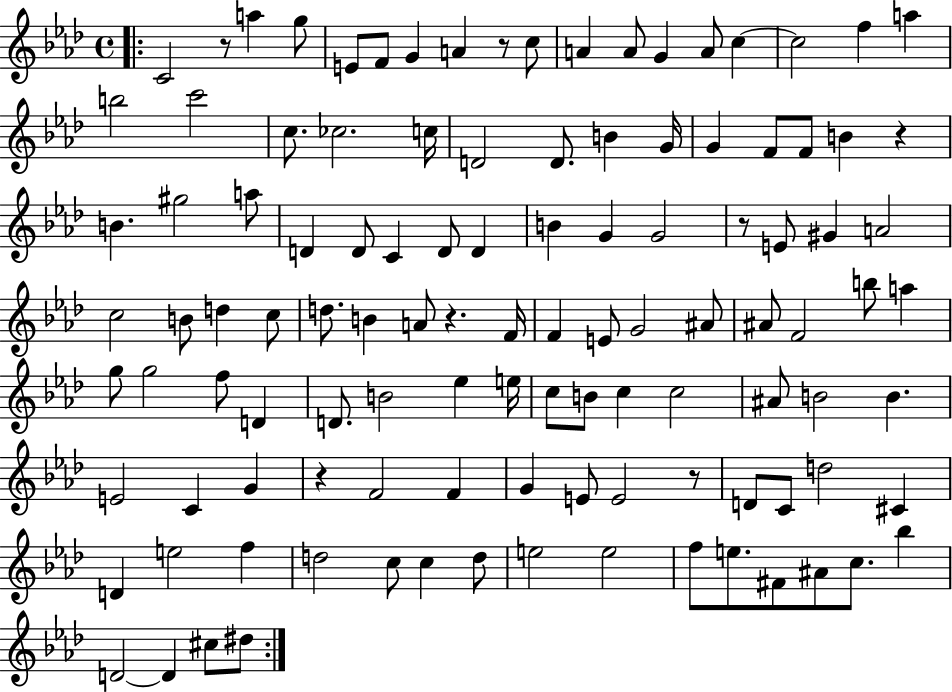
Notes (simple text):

C4/h R/e A5/q G5/e E4/e F4/e G4/q A4/q R/e C5/e A4/q A4/e G4/q A4/e C5/q C5/h F5/q A5/q B5/h C6/h C5/e. Cb5/h. C5/s D4/h D4/e. B4/q G4/s G4/q F4/e F4/e B4/q R/q B4/q. G#5/h A5/e D4/q D4/e C4/q D4/e D4/q B4/q G4/q G4/h R/e E4/e G#4/q A4/h C5/h B4/e D5/q C5/e D5/e. B4/q A4/e R/q. F4/s F4/q E4/e G4/h A#4/e A#4/e F4/h B5/e A5/q G5/e G5/h F5/e D4/q D4/e. B4/h Eb5/q E5/s C5/e B4/e C5/q C5/h A#4/e B4/h B4/q. E4/h C4/q G4/q R/q F4/h F4/q G4/q E4/e E4/h R/e D4/e C4/e D5/h C#4/q D4/q E5/h F5/q D5/h C5/e C5/q D5/e E5/h E5/h F5/e E5/e. F#4/e A#4/e C5/e. Bb5/q D4/h D4/q C#5/e D#5/e